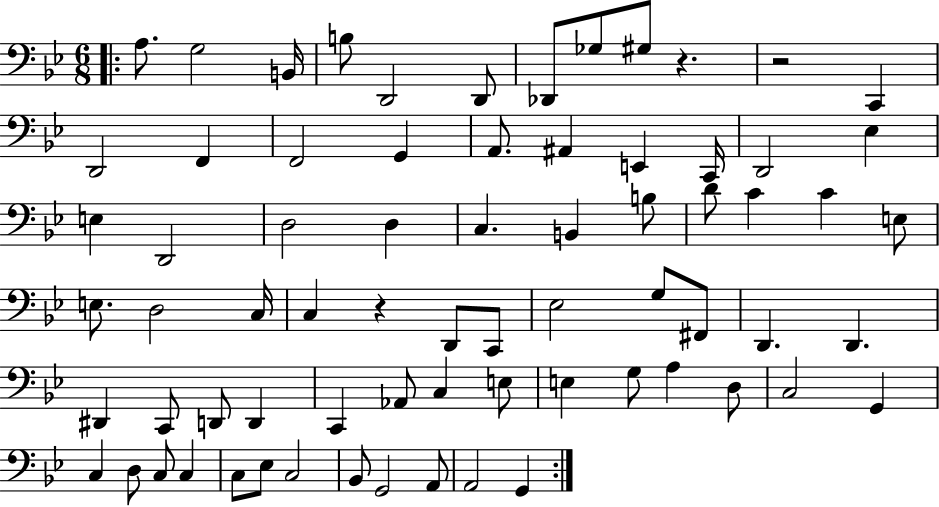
A3/e. G3/h B2/s B3/e D2/h D2/e Db2/e Gb3/e G#3/e R/q. R/h C2/q D2/h F2/q F2/h G2/q A2/e. A#2/q E2/q C2/s D2/h Eb3/q E3/q D2/h D3/h D3/q C3/q. B2/q B3/e D4/e C4/q C4/q E3/e E3/e. D3/h C3/s C3/q R/q D2/e C2/e Eb3/h G3/e F#2/e D2/q. D2/q. D#2/q C2/e D2/e D2/q C2/q Ab2/e C3/q E3/e E3/q G3/e A3/q D3/e C3/h G2/q C3/q D3/e C3/e C3/q C3/e Eb3/e C3/h Bb2/e G2/h A2/e A2/h G2/q